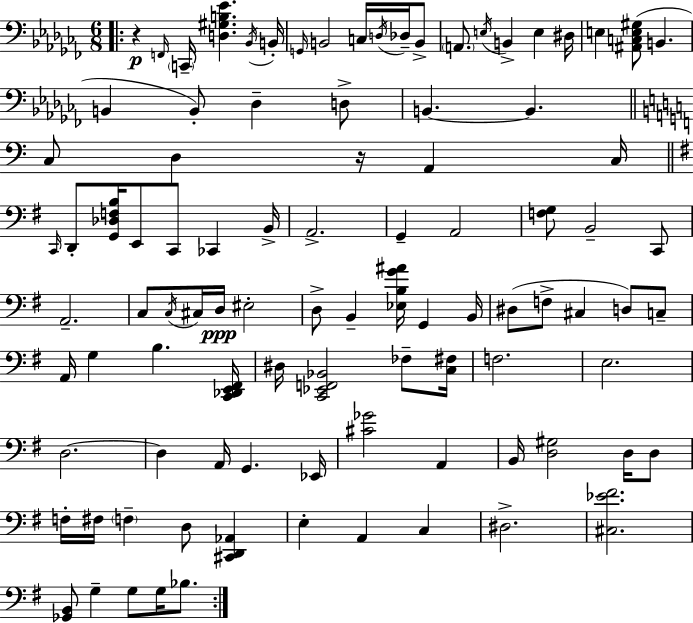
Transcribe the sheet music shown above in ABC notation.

X:1
T:
M:6/8
L:1/8
K:Abm clef=bass
|: !p!z2 {=F,,/2} !tenuto!=C,,/2 [=D,^G,=B,E]3 {/_B,,/2} .=B,,/2 | {=G,,/2} =B,,4 =C,/2 {/=D,/2} !tenuto!_D,/2 !accent!=B,, | =A,,3/2 {/=E,/2} !accent!=B,,2 =E,2 ^D,/2 | =E,2 ([^A,,=C,=E,^G,] =B,,3 |
=B,,2 .=B,,) !tenuto!D,2 !accent!=D, | =B,,3- =B,,3 ||
K:C clef=bass
C, D,2 z/2 A,,2 C,/2 ||
K:G clef=bass
{C,,/2} .D,, [G,,_D,=F,B,]/2 E,, C,, _C,,2 !accent!B,,/2 | !accent!A,,6 | !tenuto!G,,2 A,,4 | [=F,G,] !tenuto!B,,4 C,, |
!tenuto!A,,6 | C, {/C,/2} ^C,/2 !ppp!D,/2 .^E,4 | !accent!D, !tenuto!B,,2 [_E,B,G^A]/2 G,,2 B,,/2 | (^D, !accent!=F, ^C,2 =D,) !tenuto!=C, |
A,,/2 G,2 B,3 [C,,_D,,E,,F,,]/2 | ^D,/2 [C,,_E,,=F,,_B,,]4 !tenuto!_F, [C,^F,]/2 | =F,6 | E,6 |
D,6- | D,2 A,,/2 G,,3 _E,,/2 | [^C_G]4 A,,2 | B,,/2 [D,^G,]4 D,/2 D, |
.=F,/2 ^F,/2 !tenuto!=F,2 D, [^C,,D,,_A,,]2 | .E,2 A,,2 C,2 | !accent!^D,6 | [^C,_EF]6 |
[_G,,B,,] !tenuto!=G,2 =G, =G,/2 _B,3/2 :|